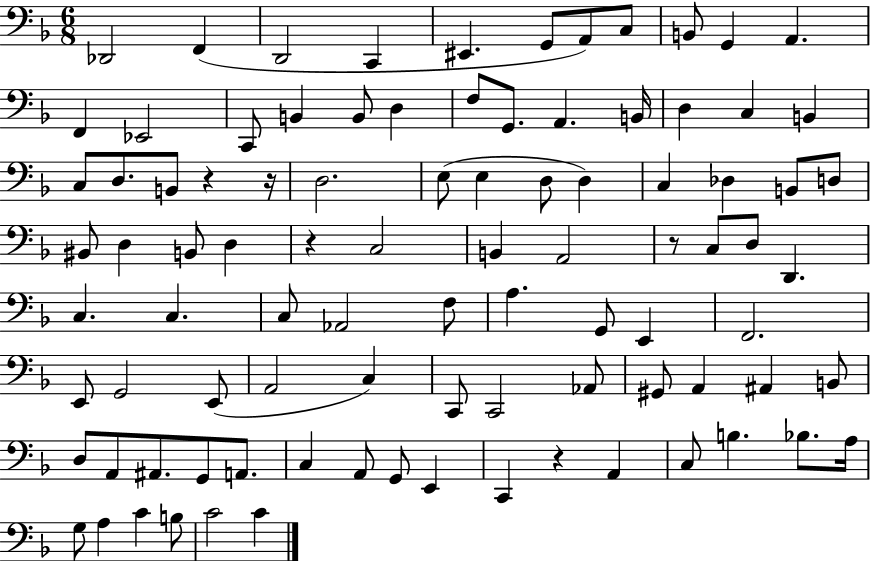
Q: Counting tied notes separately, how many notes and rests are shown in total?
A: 93